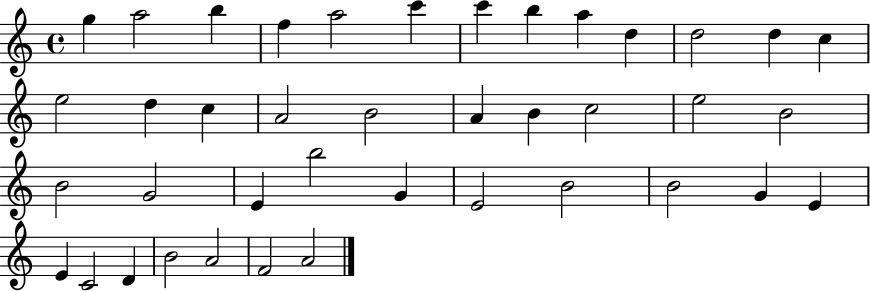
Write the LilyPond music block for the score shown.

{
  \clef treble
  \time 4/4
  \defaultTimeSignature
  \key c \major
  g''4 a''2 b''4 | f''4 a''2 c'''4 | c'''4 b''4 a''4 d''4 | d''2 d''4 c''4 | \break e''2 d''4 c''4 | a'2 b'2 | a'4 b'4 c''2 | e''2 b'2 | \break b'2 g'2 | e'4 b''2 g'4 | e'2 b'2 | b'2 g'4 e'4 | \break e'4 c'2 d'4 | b'2 a'2 | f'2 a'2 | \bar "|."
}